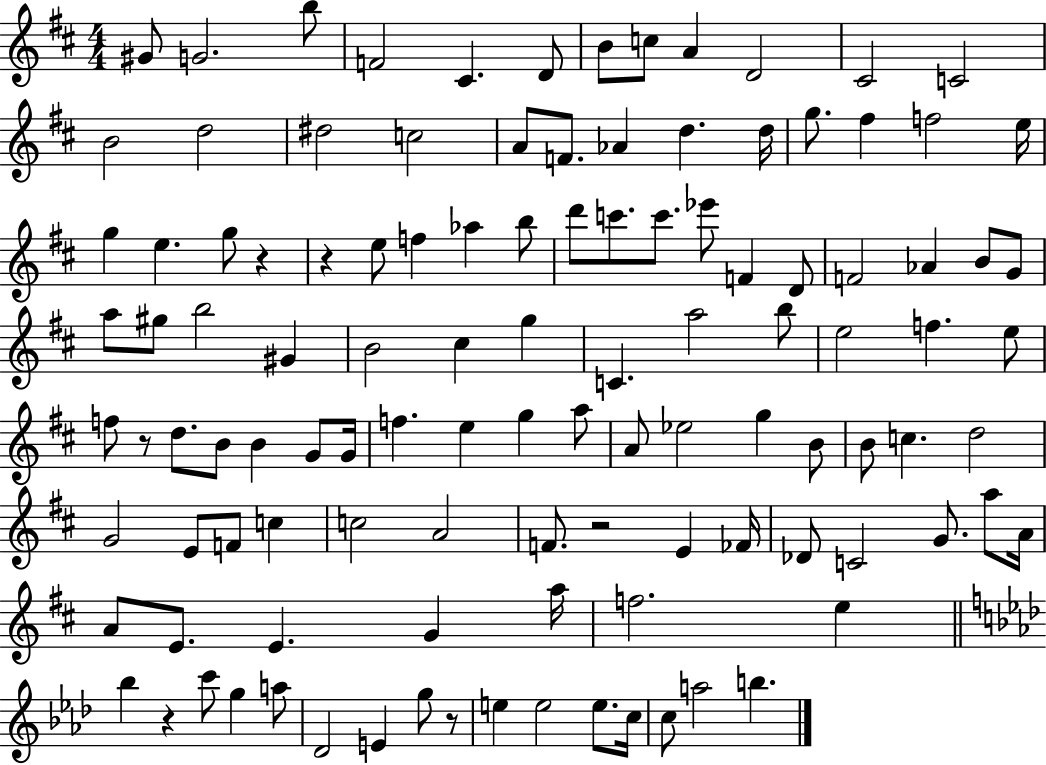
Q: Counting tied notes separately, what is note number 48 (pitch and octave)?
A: C#5